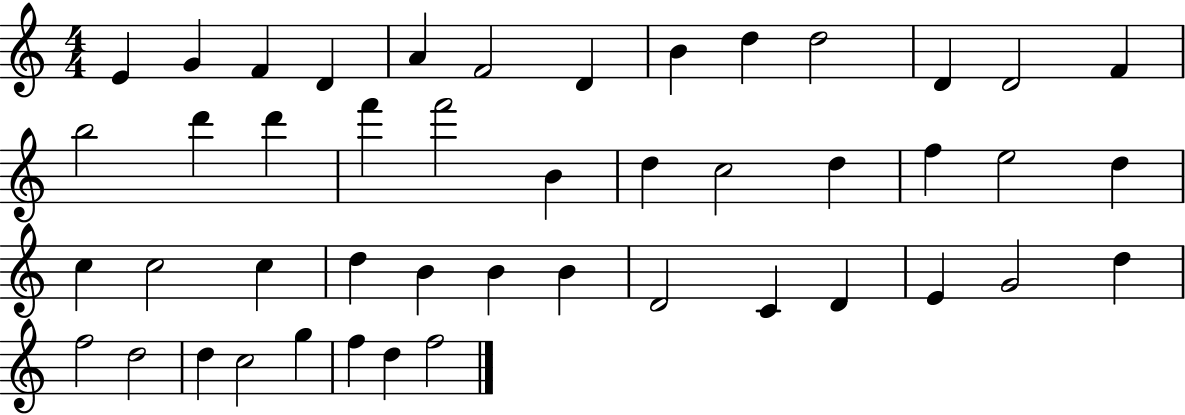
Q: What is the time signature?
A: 4/4